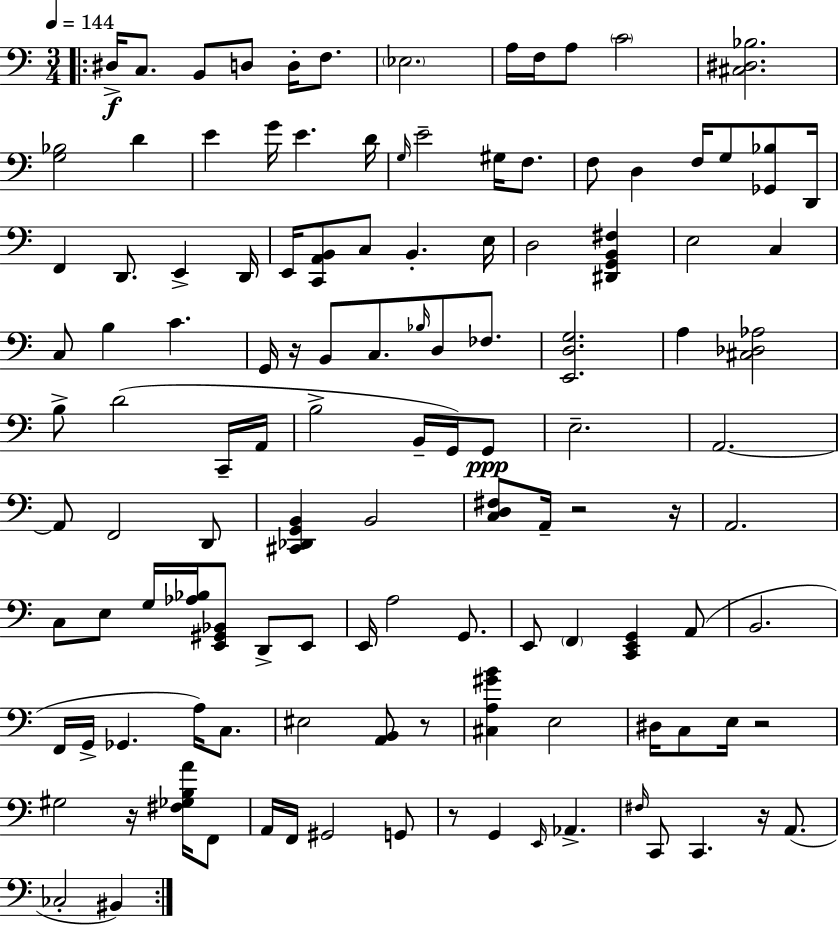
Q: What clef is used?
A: bass